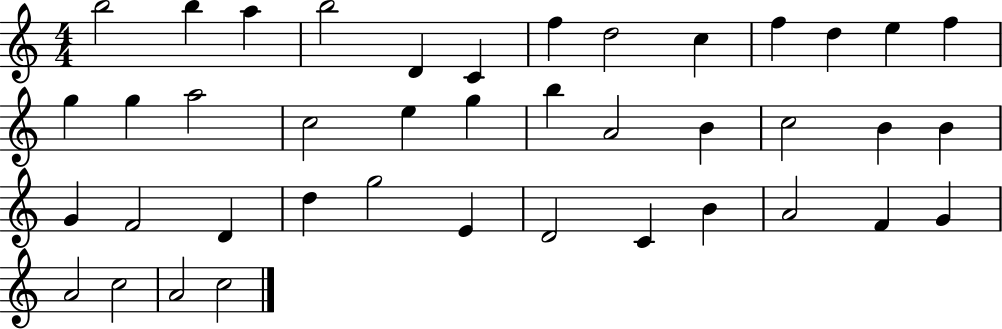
{
  \clef treble
  \numericTimeSignature
  \time 4/4
  \key c \major
  b''2 b''4 a''4 | b''2 d'4 c'4 | f''4 d''2 c''4 | f''4 d''4 e''4 f''4 | \break g''4 g''4 a''2 | c''2 e''4 g''4 | b''4 a'2 b'4 | c''2 b'4 b'4 | \break g'4 f'2 d'4 | d''4 g''2 e'4 | d'2 c'4 b'4 | a'2 f'4 g'4 | \break a'2 c''2 | a'2 c''2 | \bar "|."
}